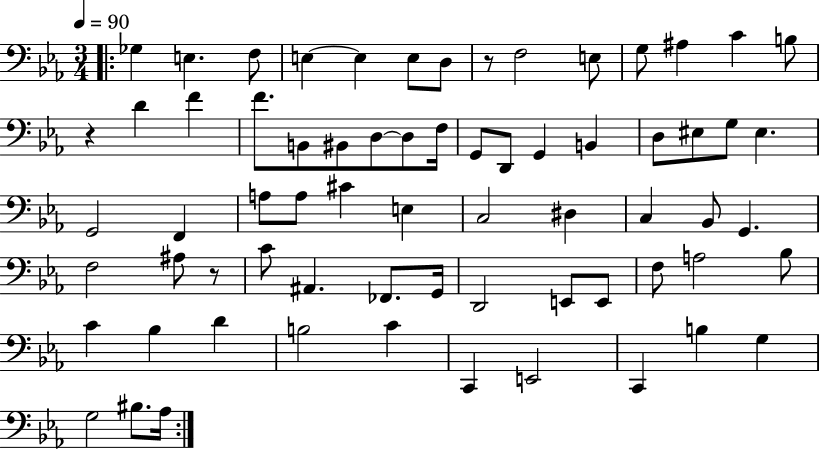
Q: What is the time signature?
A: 3/4